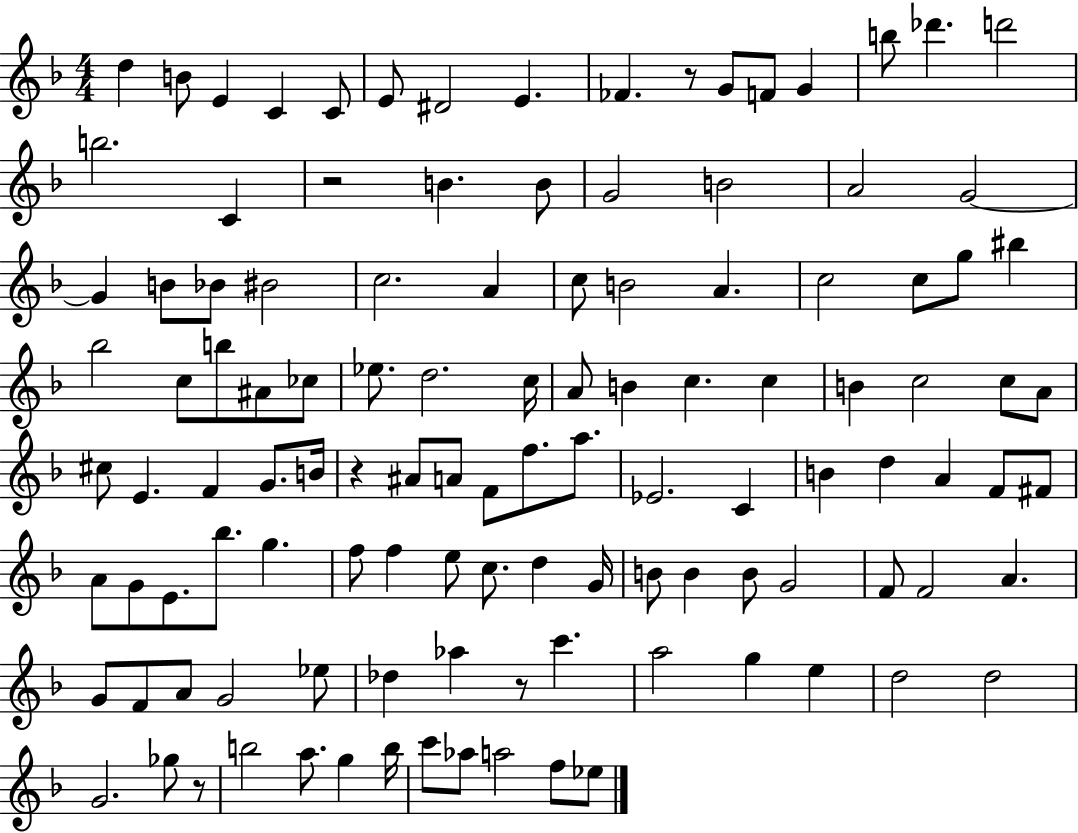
{
  \clef treble
  \numericTimeSignature
  \time 4/4
  \key f \major
  d''4 b'8 e'4 c'4 c'8 | e'8 dis'2 e'4. | fes'4. r8 g'8 f'8 g'4 | b''8 des'''4. d'''2 | \break b''2. c'4 | r2 b'4. b'8 | g'2 b'2 | a'2 g'2~ | \break g'4 b'8 bes'8 bis'2 | c''2. a'4 | c''8 b'2 a'4. | c''2 c''8 g''8 bis''4 | \break bes''2 c''8 b''8 ais'8 ces''8 | ees''8. d''2. c''16 | a'8 b'4 c''4. c''4 | b'4 c''2 c''8 a'8 | \break cis''8 e'4. f'4 g'8. b'16 | r4 ais'8 a'8 f'8 f''8. a''8. | ees'2. c'4 | b'4 d''4 a'4 f'8 fis'8 | \break a'8 g'8 e'8. bes''8. g''4. | f''8 f''4 e''8 c''8. d''4 g'16 | b'8 b'4 b'8 g'2 | f'8 f'2 a'4. | \break g'8 f'8 a'8 g'2 ees''8 | des''4 aes''4 r8 c'''4. | a''2 g''4 e''4 | d''2 d''2 | \break g'2. ges''8 r8 | b''2 a''8. g''4 b''16 | c'''8 aes''8 a''2 f''8 ees''8 | \bar "|."
}